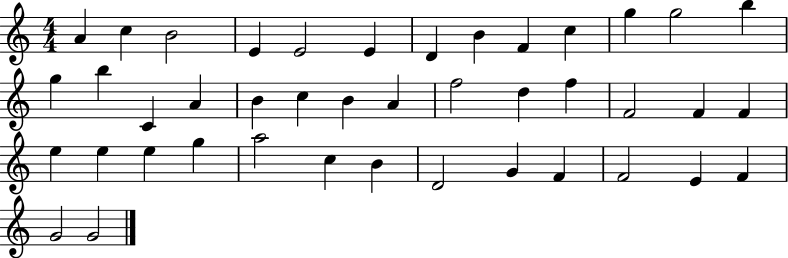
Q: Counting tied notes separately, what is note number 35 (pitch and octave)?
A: D4